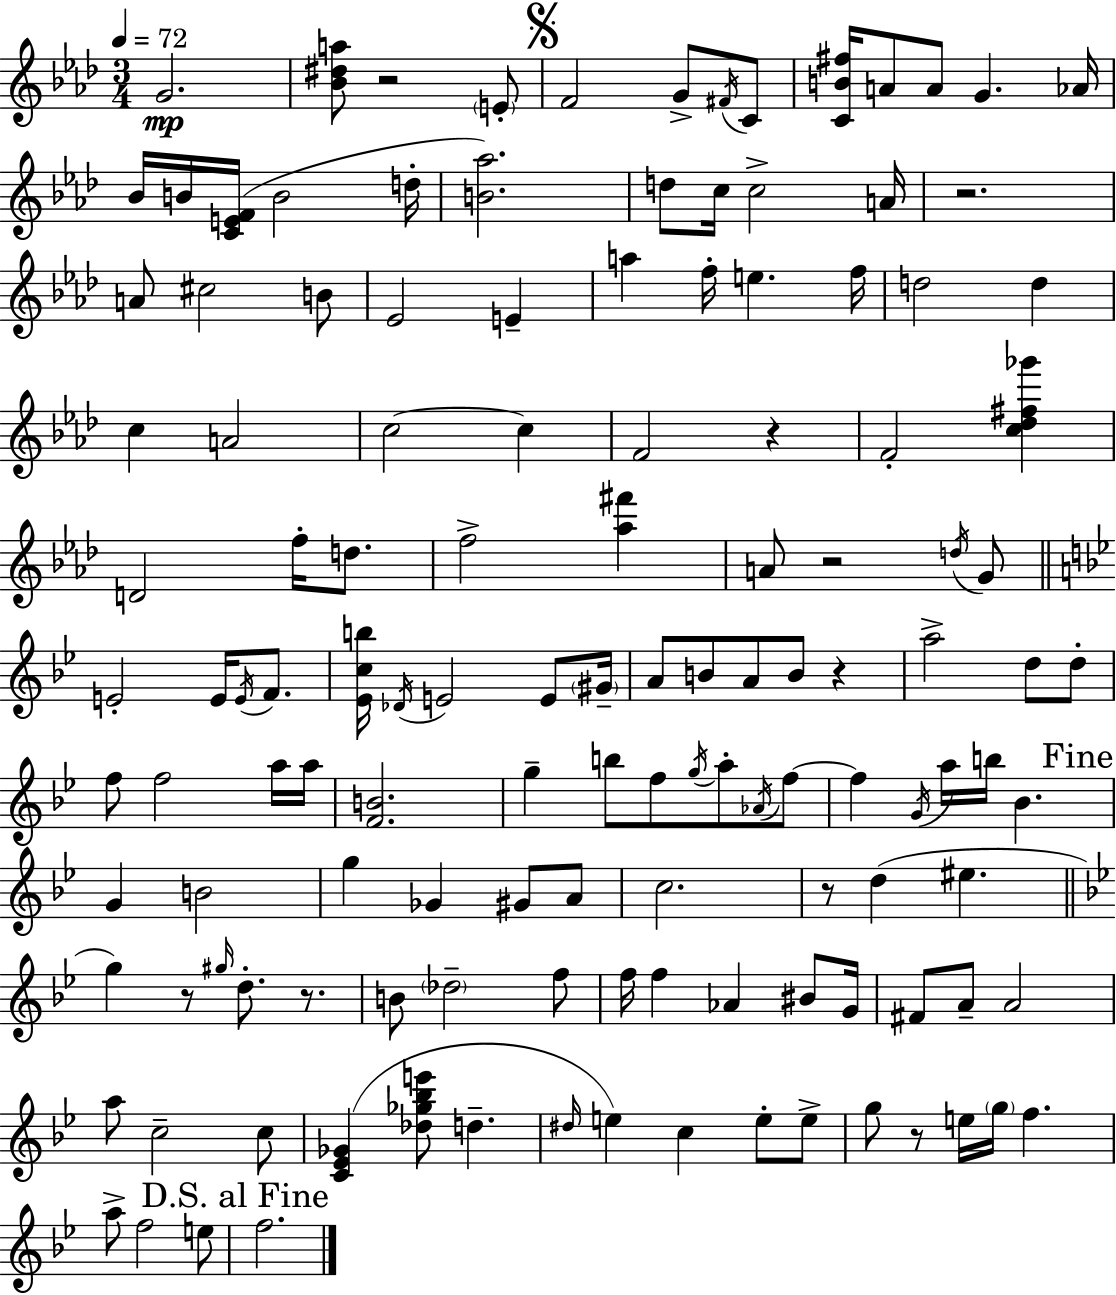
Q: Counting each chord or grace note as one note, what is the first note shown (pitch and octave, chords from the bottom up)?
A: G4